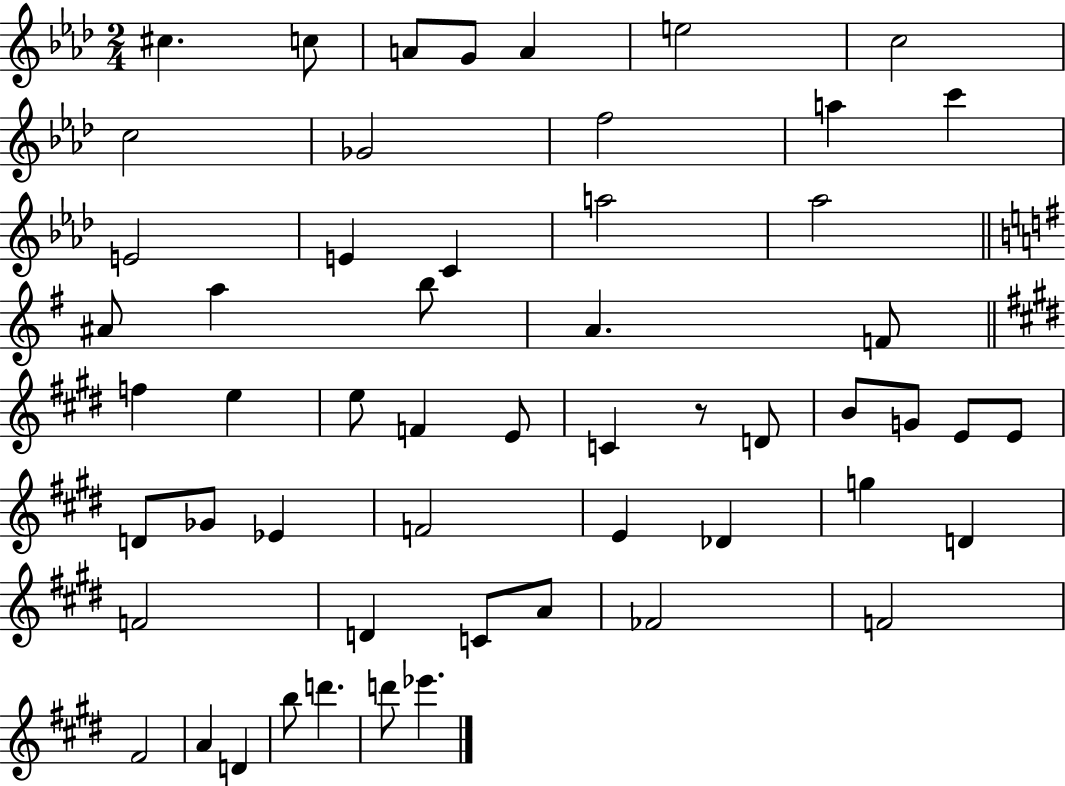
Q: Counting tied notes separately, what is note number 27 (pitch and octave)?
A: E4